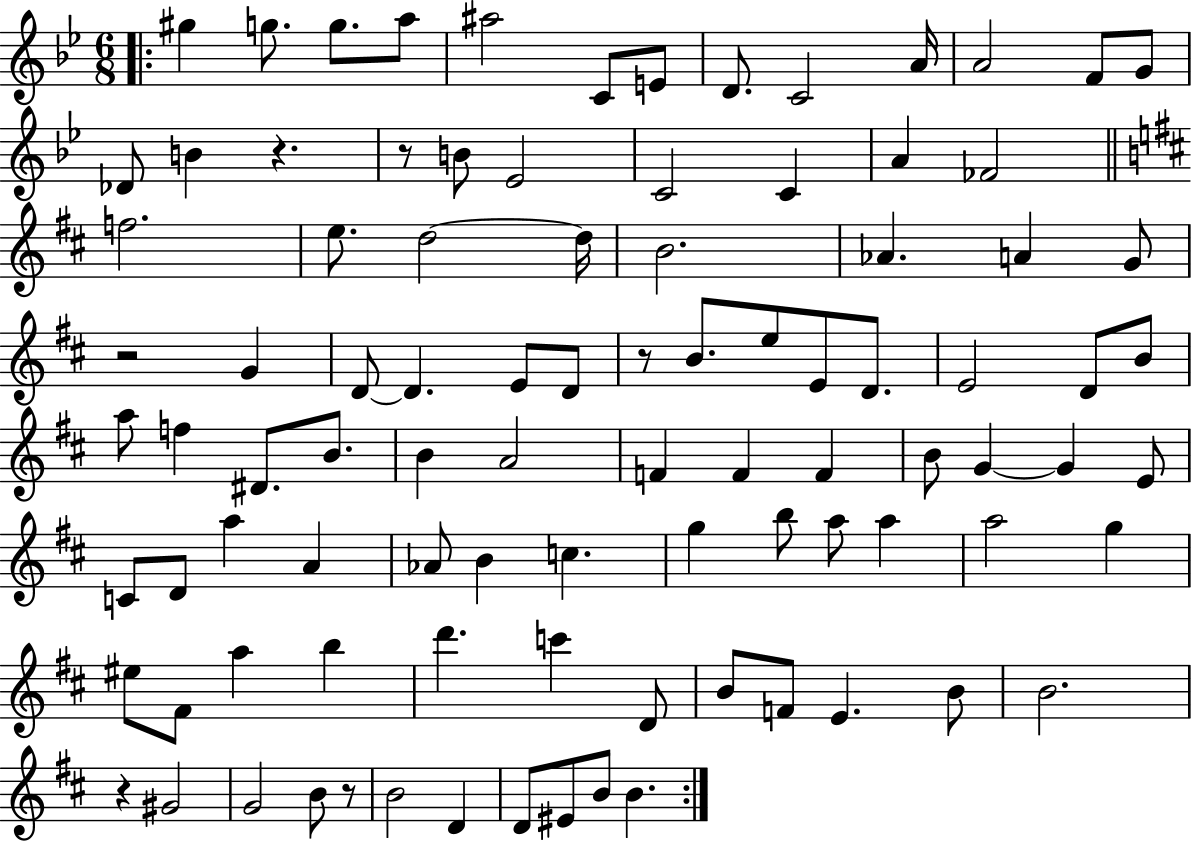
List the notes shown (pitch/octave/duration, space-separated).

G#5/q G5/e. G5/e. A5/e A#5/h C4/e E4/e D4/e. C4/h A4/s A4/h F4/e G4/e Db4/e B4/q R/q. R/e B4/e Eb4/h C4/h C4/q A4/q Fb4/h F5/h. E5/e. D5/h D5/s B4/h. Ab4/q. A4/q G4/e R/h G4/q D4/e D4/q. E4/e D4/e R/e B4/e. E5/e E4/e D4/e. E4/h D4/e B4/e A5/e F5/q D#4/e. B4/e. B4/q A4/h F4/q F4/q F4/q B4/e G4/q G4/q E4/e C4/e D4/e A5/q A4/q Ab4/e B4/q C5/q. G5/q B5/e A5/e A5/q A5/h G5/q E#5/e F#4/e A5/q B5/q D6/q. C6/q D4/e B4/e F4/e E4/q. B4/e B4/h. R/q G#4/h G4/h B4/e R/e B4/h D4/q D4/e E#4/e B4/e B4/q.